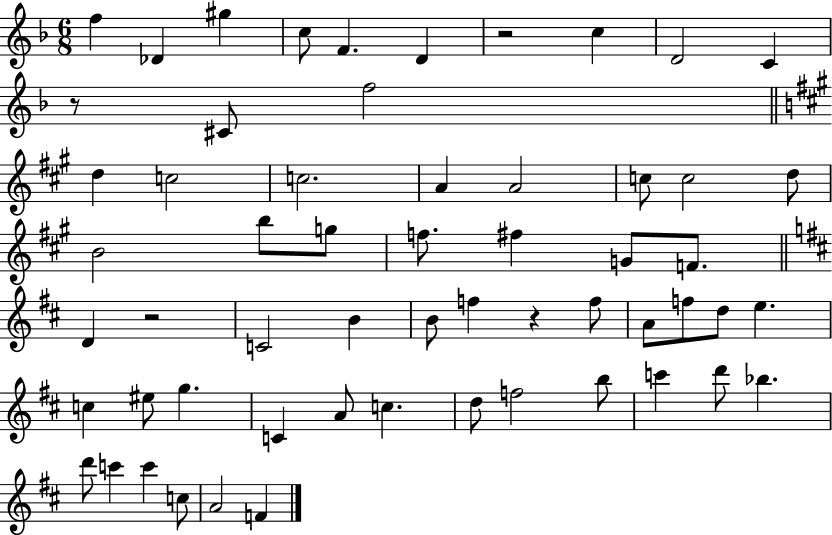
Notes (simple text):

F5/q Db4/q G#5/q C5/e F4/q. D4/q R/h C5/q D4/h C4/q R/e C#4/e F5/h D5/q C5/h C5/h. A4/q A4/h C5/e C5/h D5/e B4/h B5/e G5/e F5/e. F#5/q G4/e F4/e. D4/q R/h C4/h B4/q B4/e F5/q R/q F5/e A4/e F5/e D5/e E5/q. C5/q E#5/e G5/q. C4/q A4/e C5/q. D5/e F5/h B5/e C6/q D6/e Bb5/q. D6/e C6/q C6/q C5/e A4/h F4/q